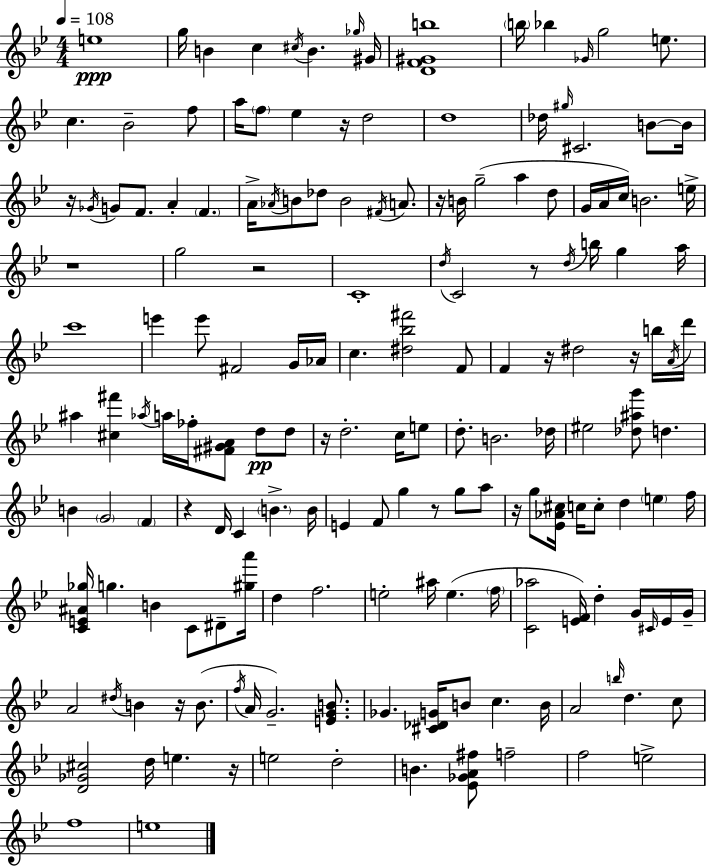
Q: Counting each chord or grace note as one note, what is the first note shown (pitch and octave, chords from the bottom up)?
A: E5